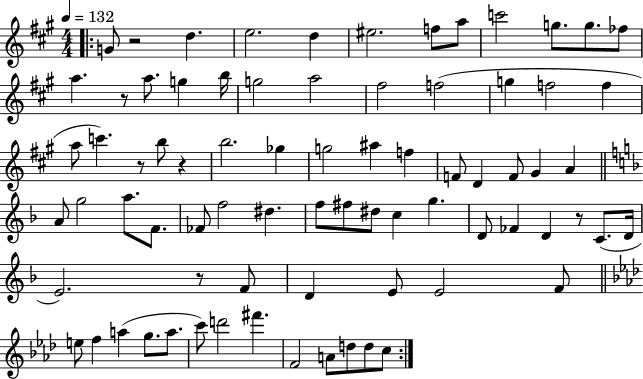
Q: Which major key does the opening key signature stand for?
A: A major